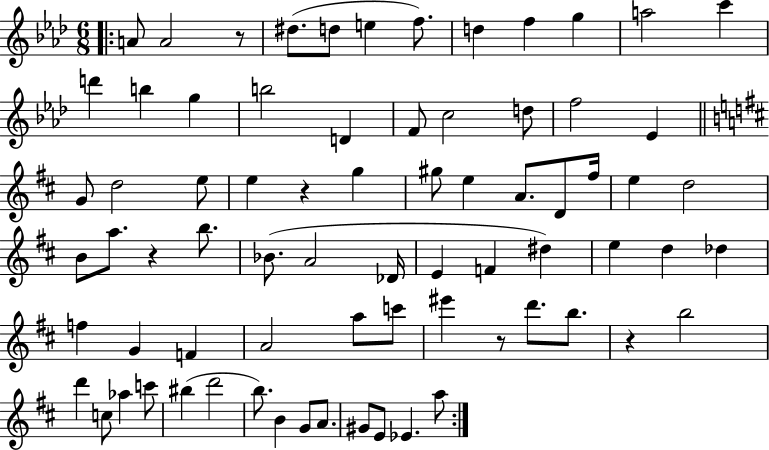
A4/e A4/h R/e D#5/e. D5/e E5/q F5/e. D5/q F5/q G5/q A5/h C6/q D6/q B5/q G5/q B5/h D4/q F4/e C5/h D5/e F5/h Eb4/q G4/e D5/h E5/e E5/q R/q G5/q G#5/e E5/q A4/e. D4/e F#5/s E5/q D5/h B4/e A5/e. R/q B5/e. Bb4/e. A4/h Db4/s E4/q F4/q D#5/q E5/q D5/q Db5/q F5/q G4/q F4/q A4/h A5/e C6/e E#6/q R/e D6/e. B5/e. R/q B5/h D6/q C5/e Ab5/q C6/e B#5/q D6/h B5/e. B4/q G4/e A4/e. G#4/e E4/e Eb4/q. A5/e